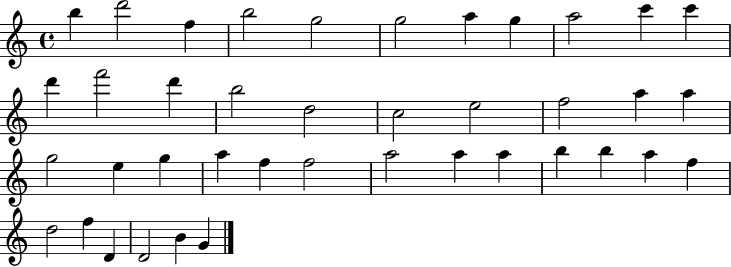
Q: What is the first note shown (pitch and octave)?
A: B5